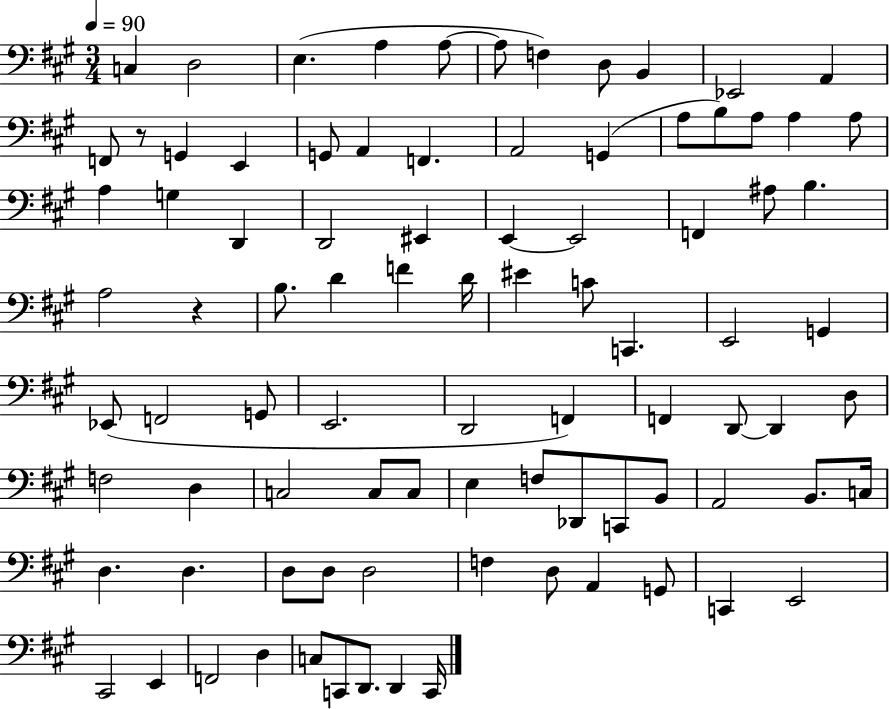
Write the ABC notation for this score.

X:1
T:
M:3/4
L:1/8
Q:1/4=90
K:A clef=bass
=C,2 D,4 | (E,3 A,2 A,- | A, =F,2) D, B,,2 | _E,,4 A,,2 |
=F,, z =G,,2 E,,2 | =G,, A,,2 =F,,3 | A,,4 (=G,,2 | A, B,) A, A,2 A, |
A,2 =G,2 D,,2 | D,,4 ^E,,2 | E,,2- E,,4 | =F,,2 ^A, B,3 |
A,4 z2 | B,3/2 D2 =F2 D/2 | ^E2 =C =C,,3 | E,,4 =G,,2 |
(_E,, =F,,4 =G,, | E,,6 | D,,4 =F,,2) | =F,,2 D,,- D,,2 D, |
=F,4 D,2 | =C,4 =C, =C, | E,2 =F, _D,, =C,, B,, | A,,4 B,,3/2 =C,/2 |
D,3 D,3 | D, D, D,4 | =F,2 D, A,,2 =G,, | =C,,2 E,,4 |
C,,4 E,,2 | =F,,4 D,2 | =C, =C,, D,,3/2 D,,2 =C,,/2 |]